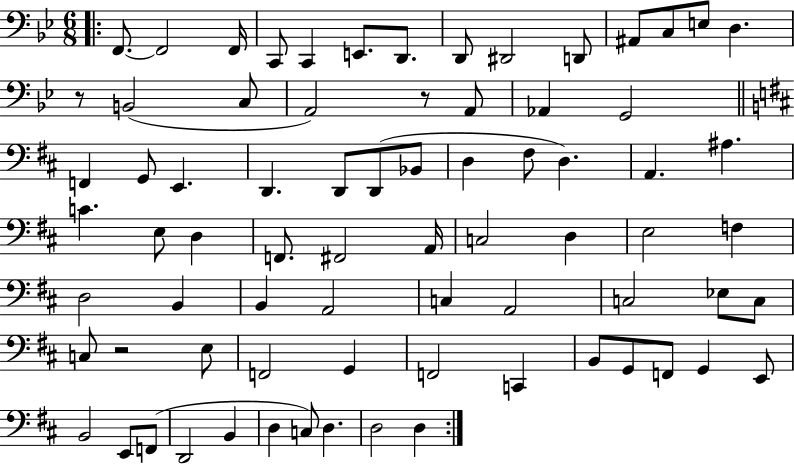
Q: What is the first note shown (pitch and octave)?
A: F2